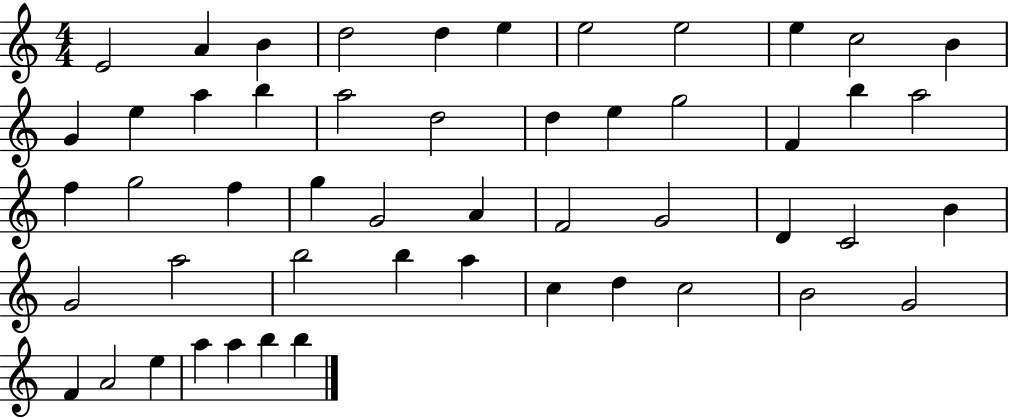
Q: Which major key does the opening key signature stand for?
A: C major